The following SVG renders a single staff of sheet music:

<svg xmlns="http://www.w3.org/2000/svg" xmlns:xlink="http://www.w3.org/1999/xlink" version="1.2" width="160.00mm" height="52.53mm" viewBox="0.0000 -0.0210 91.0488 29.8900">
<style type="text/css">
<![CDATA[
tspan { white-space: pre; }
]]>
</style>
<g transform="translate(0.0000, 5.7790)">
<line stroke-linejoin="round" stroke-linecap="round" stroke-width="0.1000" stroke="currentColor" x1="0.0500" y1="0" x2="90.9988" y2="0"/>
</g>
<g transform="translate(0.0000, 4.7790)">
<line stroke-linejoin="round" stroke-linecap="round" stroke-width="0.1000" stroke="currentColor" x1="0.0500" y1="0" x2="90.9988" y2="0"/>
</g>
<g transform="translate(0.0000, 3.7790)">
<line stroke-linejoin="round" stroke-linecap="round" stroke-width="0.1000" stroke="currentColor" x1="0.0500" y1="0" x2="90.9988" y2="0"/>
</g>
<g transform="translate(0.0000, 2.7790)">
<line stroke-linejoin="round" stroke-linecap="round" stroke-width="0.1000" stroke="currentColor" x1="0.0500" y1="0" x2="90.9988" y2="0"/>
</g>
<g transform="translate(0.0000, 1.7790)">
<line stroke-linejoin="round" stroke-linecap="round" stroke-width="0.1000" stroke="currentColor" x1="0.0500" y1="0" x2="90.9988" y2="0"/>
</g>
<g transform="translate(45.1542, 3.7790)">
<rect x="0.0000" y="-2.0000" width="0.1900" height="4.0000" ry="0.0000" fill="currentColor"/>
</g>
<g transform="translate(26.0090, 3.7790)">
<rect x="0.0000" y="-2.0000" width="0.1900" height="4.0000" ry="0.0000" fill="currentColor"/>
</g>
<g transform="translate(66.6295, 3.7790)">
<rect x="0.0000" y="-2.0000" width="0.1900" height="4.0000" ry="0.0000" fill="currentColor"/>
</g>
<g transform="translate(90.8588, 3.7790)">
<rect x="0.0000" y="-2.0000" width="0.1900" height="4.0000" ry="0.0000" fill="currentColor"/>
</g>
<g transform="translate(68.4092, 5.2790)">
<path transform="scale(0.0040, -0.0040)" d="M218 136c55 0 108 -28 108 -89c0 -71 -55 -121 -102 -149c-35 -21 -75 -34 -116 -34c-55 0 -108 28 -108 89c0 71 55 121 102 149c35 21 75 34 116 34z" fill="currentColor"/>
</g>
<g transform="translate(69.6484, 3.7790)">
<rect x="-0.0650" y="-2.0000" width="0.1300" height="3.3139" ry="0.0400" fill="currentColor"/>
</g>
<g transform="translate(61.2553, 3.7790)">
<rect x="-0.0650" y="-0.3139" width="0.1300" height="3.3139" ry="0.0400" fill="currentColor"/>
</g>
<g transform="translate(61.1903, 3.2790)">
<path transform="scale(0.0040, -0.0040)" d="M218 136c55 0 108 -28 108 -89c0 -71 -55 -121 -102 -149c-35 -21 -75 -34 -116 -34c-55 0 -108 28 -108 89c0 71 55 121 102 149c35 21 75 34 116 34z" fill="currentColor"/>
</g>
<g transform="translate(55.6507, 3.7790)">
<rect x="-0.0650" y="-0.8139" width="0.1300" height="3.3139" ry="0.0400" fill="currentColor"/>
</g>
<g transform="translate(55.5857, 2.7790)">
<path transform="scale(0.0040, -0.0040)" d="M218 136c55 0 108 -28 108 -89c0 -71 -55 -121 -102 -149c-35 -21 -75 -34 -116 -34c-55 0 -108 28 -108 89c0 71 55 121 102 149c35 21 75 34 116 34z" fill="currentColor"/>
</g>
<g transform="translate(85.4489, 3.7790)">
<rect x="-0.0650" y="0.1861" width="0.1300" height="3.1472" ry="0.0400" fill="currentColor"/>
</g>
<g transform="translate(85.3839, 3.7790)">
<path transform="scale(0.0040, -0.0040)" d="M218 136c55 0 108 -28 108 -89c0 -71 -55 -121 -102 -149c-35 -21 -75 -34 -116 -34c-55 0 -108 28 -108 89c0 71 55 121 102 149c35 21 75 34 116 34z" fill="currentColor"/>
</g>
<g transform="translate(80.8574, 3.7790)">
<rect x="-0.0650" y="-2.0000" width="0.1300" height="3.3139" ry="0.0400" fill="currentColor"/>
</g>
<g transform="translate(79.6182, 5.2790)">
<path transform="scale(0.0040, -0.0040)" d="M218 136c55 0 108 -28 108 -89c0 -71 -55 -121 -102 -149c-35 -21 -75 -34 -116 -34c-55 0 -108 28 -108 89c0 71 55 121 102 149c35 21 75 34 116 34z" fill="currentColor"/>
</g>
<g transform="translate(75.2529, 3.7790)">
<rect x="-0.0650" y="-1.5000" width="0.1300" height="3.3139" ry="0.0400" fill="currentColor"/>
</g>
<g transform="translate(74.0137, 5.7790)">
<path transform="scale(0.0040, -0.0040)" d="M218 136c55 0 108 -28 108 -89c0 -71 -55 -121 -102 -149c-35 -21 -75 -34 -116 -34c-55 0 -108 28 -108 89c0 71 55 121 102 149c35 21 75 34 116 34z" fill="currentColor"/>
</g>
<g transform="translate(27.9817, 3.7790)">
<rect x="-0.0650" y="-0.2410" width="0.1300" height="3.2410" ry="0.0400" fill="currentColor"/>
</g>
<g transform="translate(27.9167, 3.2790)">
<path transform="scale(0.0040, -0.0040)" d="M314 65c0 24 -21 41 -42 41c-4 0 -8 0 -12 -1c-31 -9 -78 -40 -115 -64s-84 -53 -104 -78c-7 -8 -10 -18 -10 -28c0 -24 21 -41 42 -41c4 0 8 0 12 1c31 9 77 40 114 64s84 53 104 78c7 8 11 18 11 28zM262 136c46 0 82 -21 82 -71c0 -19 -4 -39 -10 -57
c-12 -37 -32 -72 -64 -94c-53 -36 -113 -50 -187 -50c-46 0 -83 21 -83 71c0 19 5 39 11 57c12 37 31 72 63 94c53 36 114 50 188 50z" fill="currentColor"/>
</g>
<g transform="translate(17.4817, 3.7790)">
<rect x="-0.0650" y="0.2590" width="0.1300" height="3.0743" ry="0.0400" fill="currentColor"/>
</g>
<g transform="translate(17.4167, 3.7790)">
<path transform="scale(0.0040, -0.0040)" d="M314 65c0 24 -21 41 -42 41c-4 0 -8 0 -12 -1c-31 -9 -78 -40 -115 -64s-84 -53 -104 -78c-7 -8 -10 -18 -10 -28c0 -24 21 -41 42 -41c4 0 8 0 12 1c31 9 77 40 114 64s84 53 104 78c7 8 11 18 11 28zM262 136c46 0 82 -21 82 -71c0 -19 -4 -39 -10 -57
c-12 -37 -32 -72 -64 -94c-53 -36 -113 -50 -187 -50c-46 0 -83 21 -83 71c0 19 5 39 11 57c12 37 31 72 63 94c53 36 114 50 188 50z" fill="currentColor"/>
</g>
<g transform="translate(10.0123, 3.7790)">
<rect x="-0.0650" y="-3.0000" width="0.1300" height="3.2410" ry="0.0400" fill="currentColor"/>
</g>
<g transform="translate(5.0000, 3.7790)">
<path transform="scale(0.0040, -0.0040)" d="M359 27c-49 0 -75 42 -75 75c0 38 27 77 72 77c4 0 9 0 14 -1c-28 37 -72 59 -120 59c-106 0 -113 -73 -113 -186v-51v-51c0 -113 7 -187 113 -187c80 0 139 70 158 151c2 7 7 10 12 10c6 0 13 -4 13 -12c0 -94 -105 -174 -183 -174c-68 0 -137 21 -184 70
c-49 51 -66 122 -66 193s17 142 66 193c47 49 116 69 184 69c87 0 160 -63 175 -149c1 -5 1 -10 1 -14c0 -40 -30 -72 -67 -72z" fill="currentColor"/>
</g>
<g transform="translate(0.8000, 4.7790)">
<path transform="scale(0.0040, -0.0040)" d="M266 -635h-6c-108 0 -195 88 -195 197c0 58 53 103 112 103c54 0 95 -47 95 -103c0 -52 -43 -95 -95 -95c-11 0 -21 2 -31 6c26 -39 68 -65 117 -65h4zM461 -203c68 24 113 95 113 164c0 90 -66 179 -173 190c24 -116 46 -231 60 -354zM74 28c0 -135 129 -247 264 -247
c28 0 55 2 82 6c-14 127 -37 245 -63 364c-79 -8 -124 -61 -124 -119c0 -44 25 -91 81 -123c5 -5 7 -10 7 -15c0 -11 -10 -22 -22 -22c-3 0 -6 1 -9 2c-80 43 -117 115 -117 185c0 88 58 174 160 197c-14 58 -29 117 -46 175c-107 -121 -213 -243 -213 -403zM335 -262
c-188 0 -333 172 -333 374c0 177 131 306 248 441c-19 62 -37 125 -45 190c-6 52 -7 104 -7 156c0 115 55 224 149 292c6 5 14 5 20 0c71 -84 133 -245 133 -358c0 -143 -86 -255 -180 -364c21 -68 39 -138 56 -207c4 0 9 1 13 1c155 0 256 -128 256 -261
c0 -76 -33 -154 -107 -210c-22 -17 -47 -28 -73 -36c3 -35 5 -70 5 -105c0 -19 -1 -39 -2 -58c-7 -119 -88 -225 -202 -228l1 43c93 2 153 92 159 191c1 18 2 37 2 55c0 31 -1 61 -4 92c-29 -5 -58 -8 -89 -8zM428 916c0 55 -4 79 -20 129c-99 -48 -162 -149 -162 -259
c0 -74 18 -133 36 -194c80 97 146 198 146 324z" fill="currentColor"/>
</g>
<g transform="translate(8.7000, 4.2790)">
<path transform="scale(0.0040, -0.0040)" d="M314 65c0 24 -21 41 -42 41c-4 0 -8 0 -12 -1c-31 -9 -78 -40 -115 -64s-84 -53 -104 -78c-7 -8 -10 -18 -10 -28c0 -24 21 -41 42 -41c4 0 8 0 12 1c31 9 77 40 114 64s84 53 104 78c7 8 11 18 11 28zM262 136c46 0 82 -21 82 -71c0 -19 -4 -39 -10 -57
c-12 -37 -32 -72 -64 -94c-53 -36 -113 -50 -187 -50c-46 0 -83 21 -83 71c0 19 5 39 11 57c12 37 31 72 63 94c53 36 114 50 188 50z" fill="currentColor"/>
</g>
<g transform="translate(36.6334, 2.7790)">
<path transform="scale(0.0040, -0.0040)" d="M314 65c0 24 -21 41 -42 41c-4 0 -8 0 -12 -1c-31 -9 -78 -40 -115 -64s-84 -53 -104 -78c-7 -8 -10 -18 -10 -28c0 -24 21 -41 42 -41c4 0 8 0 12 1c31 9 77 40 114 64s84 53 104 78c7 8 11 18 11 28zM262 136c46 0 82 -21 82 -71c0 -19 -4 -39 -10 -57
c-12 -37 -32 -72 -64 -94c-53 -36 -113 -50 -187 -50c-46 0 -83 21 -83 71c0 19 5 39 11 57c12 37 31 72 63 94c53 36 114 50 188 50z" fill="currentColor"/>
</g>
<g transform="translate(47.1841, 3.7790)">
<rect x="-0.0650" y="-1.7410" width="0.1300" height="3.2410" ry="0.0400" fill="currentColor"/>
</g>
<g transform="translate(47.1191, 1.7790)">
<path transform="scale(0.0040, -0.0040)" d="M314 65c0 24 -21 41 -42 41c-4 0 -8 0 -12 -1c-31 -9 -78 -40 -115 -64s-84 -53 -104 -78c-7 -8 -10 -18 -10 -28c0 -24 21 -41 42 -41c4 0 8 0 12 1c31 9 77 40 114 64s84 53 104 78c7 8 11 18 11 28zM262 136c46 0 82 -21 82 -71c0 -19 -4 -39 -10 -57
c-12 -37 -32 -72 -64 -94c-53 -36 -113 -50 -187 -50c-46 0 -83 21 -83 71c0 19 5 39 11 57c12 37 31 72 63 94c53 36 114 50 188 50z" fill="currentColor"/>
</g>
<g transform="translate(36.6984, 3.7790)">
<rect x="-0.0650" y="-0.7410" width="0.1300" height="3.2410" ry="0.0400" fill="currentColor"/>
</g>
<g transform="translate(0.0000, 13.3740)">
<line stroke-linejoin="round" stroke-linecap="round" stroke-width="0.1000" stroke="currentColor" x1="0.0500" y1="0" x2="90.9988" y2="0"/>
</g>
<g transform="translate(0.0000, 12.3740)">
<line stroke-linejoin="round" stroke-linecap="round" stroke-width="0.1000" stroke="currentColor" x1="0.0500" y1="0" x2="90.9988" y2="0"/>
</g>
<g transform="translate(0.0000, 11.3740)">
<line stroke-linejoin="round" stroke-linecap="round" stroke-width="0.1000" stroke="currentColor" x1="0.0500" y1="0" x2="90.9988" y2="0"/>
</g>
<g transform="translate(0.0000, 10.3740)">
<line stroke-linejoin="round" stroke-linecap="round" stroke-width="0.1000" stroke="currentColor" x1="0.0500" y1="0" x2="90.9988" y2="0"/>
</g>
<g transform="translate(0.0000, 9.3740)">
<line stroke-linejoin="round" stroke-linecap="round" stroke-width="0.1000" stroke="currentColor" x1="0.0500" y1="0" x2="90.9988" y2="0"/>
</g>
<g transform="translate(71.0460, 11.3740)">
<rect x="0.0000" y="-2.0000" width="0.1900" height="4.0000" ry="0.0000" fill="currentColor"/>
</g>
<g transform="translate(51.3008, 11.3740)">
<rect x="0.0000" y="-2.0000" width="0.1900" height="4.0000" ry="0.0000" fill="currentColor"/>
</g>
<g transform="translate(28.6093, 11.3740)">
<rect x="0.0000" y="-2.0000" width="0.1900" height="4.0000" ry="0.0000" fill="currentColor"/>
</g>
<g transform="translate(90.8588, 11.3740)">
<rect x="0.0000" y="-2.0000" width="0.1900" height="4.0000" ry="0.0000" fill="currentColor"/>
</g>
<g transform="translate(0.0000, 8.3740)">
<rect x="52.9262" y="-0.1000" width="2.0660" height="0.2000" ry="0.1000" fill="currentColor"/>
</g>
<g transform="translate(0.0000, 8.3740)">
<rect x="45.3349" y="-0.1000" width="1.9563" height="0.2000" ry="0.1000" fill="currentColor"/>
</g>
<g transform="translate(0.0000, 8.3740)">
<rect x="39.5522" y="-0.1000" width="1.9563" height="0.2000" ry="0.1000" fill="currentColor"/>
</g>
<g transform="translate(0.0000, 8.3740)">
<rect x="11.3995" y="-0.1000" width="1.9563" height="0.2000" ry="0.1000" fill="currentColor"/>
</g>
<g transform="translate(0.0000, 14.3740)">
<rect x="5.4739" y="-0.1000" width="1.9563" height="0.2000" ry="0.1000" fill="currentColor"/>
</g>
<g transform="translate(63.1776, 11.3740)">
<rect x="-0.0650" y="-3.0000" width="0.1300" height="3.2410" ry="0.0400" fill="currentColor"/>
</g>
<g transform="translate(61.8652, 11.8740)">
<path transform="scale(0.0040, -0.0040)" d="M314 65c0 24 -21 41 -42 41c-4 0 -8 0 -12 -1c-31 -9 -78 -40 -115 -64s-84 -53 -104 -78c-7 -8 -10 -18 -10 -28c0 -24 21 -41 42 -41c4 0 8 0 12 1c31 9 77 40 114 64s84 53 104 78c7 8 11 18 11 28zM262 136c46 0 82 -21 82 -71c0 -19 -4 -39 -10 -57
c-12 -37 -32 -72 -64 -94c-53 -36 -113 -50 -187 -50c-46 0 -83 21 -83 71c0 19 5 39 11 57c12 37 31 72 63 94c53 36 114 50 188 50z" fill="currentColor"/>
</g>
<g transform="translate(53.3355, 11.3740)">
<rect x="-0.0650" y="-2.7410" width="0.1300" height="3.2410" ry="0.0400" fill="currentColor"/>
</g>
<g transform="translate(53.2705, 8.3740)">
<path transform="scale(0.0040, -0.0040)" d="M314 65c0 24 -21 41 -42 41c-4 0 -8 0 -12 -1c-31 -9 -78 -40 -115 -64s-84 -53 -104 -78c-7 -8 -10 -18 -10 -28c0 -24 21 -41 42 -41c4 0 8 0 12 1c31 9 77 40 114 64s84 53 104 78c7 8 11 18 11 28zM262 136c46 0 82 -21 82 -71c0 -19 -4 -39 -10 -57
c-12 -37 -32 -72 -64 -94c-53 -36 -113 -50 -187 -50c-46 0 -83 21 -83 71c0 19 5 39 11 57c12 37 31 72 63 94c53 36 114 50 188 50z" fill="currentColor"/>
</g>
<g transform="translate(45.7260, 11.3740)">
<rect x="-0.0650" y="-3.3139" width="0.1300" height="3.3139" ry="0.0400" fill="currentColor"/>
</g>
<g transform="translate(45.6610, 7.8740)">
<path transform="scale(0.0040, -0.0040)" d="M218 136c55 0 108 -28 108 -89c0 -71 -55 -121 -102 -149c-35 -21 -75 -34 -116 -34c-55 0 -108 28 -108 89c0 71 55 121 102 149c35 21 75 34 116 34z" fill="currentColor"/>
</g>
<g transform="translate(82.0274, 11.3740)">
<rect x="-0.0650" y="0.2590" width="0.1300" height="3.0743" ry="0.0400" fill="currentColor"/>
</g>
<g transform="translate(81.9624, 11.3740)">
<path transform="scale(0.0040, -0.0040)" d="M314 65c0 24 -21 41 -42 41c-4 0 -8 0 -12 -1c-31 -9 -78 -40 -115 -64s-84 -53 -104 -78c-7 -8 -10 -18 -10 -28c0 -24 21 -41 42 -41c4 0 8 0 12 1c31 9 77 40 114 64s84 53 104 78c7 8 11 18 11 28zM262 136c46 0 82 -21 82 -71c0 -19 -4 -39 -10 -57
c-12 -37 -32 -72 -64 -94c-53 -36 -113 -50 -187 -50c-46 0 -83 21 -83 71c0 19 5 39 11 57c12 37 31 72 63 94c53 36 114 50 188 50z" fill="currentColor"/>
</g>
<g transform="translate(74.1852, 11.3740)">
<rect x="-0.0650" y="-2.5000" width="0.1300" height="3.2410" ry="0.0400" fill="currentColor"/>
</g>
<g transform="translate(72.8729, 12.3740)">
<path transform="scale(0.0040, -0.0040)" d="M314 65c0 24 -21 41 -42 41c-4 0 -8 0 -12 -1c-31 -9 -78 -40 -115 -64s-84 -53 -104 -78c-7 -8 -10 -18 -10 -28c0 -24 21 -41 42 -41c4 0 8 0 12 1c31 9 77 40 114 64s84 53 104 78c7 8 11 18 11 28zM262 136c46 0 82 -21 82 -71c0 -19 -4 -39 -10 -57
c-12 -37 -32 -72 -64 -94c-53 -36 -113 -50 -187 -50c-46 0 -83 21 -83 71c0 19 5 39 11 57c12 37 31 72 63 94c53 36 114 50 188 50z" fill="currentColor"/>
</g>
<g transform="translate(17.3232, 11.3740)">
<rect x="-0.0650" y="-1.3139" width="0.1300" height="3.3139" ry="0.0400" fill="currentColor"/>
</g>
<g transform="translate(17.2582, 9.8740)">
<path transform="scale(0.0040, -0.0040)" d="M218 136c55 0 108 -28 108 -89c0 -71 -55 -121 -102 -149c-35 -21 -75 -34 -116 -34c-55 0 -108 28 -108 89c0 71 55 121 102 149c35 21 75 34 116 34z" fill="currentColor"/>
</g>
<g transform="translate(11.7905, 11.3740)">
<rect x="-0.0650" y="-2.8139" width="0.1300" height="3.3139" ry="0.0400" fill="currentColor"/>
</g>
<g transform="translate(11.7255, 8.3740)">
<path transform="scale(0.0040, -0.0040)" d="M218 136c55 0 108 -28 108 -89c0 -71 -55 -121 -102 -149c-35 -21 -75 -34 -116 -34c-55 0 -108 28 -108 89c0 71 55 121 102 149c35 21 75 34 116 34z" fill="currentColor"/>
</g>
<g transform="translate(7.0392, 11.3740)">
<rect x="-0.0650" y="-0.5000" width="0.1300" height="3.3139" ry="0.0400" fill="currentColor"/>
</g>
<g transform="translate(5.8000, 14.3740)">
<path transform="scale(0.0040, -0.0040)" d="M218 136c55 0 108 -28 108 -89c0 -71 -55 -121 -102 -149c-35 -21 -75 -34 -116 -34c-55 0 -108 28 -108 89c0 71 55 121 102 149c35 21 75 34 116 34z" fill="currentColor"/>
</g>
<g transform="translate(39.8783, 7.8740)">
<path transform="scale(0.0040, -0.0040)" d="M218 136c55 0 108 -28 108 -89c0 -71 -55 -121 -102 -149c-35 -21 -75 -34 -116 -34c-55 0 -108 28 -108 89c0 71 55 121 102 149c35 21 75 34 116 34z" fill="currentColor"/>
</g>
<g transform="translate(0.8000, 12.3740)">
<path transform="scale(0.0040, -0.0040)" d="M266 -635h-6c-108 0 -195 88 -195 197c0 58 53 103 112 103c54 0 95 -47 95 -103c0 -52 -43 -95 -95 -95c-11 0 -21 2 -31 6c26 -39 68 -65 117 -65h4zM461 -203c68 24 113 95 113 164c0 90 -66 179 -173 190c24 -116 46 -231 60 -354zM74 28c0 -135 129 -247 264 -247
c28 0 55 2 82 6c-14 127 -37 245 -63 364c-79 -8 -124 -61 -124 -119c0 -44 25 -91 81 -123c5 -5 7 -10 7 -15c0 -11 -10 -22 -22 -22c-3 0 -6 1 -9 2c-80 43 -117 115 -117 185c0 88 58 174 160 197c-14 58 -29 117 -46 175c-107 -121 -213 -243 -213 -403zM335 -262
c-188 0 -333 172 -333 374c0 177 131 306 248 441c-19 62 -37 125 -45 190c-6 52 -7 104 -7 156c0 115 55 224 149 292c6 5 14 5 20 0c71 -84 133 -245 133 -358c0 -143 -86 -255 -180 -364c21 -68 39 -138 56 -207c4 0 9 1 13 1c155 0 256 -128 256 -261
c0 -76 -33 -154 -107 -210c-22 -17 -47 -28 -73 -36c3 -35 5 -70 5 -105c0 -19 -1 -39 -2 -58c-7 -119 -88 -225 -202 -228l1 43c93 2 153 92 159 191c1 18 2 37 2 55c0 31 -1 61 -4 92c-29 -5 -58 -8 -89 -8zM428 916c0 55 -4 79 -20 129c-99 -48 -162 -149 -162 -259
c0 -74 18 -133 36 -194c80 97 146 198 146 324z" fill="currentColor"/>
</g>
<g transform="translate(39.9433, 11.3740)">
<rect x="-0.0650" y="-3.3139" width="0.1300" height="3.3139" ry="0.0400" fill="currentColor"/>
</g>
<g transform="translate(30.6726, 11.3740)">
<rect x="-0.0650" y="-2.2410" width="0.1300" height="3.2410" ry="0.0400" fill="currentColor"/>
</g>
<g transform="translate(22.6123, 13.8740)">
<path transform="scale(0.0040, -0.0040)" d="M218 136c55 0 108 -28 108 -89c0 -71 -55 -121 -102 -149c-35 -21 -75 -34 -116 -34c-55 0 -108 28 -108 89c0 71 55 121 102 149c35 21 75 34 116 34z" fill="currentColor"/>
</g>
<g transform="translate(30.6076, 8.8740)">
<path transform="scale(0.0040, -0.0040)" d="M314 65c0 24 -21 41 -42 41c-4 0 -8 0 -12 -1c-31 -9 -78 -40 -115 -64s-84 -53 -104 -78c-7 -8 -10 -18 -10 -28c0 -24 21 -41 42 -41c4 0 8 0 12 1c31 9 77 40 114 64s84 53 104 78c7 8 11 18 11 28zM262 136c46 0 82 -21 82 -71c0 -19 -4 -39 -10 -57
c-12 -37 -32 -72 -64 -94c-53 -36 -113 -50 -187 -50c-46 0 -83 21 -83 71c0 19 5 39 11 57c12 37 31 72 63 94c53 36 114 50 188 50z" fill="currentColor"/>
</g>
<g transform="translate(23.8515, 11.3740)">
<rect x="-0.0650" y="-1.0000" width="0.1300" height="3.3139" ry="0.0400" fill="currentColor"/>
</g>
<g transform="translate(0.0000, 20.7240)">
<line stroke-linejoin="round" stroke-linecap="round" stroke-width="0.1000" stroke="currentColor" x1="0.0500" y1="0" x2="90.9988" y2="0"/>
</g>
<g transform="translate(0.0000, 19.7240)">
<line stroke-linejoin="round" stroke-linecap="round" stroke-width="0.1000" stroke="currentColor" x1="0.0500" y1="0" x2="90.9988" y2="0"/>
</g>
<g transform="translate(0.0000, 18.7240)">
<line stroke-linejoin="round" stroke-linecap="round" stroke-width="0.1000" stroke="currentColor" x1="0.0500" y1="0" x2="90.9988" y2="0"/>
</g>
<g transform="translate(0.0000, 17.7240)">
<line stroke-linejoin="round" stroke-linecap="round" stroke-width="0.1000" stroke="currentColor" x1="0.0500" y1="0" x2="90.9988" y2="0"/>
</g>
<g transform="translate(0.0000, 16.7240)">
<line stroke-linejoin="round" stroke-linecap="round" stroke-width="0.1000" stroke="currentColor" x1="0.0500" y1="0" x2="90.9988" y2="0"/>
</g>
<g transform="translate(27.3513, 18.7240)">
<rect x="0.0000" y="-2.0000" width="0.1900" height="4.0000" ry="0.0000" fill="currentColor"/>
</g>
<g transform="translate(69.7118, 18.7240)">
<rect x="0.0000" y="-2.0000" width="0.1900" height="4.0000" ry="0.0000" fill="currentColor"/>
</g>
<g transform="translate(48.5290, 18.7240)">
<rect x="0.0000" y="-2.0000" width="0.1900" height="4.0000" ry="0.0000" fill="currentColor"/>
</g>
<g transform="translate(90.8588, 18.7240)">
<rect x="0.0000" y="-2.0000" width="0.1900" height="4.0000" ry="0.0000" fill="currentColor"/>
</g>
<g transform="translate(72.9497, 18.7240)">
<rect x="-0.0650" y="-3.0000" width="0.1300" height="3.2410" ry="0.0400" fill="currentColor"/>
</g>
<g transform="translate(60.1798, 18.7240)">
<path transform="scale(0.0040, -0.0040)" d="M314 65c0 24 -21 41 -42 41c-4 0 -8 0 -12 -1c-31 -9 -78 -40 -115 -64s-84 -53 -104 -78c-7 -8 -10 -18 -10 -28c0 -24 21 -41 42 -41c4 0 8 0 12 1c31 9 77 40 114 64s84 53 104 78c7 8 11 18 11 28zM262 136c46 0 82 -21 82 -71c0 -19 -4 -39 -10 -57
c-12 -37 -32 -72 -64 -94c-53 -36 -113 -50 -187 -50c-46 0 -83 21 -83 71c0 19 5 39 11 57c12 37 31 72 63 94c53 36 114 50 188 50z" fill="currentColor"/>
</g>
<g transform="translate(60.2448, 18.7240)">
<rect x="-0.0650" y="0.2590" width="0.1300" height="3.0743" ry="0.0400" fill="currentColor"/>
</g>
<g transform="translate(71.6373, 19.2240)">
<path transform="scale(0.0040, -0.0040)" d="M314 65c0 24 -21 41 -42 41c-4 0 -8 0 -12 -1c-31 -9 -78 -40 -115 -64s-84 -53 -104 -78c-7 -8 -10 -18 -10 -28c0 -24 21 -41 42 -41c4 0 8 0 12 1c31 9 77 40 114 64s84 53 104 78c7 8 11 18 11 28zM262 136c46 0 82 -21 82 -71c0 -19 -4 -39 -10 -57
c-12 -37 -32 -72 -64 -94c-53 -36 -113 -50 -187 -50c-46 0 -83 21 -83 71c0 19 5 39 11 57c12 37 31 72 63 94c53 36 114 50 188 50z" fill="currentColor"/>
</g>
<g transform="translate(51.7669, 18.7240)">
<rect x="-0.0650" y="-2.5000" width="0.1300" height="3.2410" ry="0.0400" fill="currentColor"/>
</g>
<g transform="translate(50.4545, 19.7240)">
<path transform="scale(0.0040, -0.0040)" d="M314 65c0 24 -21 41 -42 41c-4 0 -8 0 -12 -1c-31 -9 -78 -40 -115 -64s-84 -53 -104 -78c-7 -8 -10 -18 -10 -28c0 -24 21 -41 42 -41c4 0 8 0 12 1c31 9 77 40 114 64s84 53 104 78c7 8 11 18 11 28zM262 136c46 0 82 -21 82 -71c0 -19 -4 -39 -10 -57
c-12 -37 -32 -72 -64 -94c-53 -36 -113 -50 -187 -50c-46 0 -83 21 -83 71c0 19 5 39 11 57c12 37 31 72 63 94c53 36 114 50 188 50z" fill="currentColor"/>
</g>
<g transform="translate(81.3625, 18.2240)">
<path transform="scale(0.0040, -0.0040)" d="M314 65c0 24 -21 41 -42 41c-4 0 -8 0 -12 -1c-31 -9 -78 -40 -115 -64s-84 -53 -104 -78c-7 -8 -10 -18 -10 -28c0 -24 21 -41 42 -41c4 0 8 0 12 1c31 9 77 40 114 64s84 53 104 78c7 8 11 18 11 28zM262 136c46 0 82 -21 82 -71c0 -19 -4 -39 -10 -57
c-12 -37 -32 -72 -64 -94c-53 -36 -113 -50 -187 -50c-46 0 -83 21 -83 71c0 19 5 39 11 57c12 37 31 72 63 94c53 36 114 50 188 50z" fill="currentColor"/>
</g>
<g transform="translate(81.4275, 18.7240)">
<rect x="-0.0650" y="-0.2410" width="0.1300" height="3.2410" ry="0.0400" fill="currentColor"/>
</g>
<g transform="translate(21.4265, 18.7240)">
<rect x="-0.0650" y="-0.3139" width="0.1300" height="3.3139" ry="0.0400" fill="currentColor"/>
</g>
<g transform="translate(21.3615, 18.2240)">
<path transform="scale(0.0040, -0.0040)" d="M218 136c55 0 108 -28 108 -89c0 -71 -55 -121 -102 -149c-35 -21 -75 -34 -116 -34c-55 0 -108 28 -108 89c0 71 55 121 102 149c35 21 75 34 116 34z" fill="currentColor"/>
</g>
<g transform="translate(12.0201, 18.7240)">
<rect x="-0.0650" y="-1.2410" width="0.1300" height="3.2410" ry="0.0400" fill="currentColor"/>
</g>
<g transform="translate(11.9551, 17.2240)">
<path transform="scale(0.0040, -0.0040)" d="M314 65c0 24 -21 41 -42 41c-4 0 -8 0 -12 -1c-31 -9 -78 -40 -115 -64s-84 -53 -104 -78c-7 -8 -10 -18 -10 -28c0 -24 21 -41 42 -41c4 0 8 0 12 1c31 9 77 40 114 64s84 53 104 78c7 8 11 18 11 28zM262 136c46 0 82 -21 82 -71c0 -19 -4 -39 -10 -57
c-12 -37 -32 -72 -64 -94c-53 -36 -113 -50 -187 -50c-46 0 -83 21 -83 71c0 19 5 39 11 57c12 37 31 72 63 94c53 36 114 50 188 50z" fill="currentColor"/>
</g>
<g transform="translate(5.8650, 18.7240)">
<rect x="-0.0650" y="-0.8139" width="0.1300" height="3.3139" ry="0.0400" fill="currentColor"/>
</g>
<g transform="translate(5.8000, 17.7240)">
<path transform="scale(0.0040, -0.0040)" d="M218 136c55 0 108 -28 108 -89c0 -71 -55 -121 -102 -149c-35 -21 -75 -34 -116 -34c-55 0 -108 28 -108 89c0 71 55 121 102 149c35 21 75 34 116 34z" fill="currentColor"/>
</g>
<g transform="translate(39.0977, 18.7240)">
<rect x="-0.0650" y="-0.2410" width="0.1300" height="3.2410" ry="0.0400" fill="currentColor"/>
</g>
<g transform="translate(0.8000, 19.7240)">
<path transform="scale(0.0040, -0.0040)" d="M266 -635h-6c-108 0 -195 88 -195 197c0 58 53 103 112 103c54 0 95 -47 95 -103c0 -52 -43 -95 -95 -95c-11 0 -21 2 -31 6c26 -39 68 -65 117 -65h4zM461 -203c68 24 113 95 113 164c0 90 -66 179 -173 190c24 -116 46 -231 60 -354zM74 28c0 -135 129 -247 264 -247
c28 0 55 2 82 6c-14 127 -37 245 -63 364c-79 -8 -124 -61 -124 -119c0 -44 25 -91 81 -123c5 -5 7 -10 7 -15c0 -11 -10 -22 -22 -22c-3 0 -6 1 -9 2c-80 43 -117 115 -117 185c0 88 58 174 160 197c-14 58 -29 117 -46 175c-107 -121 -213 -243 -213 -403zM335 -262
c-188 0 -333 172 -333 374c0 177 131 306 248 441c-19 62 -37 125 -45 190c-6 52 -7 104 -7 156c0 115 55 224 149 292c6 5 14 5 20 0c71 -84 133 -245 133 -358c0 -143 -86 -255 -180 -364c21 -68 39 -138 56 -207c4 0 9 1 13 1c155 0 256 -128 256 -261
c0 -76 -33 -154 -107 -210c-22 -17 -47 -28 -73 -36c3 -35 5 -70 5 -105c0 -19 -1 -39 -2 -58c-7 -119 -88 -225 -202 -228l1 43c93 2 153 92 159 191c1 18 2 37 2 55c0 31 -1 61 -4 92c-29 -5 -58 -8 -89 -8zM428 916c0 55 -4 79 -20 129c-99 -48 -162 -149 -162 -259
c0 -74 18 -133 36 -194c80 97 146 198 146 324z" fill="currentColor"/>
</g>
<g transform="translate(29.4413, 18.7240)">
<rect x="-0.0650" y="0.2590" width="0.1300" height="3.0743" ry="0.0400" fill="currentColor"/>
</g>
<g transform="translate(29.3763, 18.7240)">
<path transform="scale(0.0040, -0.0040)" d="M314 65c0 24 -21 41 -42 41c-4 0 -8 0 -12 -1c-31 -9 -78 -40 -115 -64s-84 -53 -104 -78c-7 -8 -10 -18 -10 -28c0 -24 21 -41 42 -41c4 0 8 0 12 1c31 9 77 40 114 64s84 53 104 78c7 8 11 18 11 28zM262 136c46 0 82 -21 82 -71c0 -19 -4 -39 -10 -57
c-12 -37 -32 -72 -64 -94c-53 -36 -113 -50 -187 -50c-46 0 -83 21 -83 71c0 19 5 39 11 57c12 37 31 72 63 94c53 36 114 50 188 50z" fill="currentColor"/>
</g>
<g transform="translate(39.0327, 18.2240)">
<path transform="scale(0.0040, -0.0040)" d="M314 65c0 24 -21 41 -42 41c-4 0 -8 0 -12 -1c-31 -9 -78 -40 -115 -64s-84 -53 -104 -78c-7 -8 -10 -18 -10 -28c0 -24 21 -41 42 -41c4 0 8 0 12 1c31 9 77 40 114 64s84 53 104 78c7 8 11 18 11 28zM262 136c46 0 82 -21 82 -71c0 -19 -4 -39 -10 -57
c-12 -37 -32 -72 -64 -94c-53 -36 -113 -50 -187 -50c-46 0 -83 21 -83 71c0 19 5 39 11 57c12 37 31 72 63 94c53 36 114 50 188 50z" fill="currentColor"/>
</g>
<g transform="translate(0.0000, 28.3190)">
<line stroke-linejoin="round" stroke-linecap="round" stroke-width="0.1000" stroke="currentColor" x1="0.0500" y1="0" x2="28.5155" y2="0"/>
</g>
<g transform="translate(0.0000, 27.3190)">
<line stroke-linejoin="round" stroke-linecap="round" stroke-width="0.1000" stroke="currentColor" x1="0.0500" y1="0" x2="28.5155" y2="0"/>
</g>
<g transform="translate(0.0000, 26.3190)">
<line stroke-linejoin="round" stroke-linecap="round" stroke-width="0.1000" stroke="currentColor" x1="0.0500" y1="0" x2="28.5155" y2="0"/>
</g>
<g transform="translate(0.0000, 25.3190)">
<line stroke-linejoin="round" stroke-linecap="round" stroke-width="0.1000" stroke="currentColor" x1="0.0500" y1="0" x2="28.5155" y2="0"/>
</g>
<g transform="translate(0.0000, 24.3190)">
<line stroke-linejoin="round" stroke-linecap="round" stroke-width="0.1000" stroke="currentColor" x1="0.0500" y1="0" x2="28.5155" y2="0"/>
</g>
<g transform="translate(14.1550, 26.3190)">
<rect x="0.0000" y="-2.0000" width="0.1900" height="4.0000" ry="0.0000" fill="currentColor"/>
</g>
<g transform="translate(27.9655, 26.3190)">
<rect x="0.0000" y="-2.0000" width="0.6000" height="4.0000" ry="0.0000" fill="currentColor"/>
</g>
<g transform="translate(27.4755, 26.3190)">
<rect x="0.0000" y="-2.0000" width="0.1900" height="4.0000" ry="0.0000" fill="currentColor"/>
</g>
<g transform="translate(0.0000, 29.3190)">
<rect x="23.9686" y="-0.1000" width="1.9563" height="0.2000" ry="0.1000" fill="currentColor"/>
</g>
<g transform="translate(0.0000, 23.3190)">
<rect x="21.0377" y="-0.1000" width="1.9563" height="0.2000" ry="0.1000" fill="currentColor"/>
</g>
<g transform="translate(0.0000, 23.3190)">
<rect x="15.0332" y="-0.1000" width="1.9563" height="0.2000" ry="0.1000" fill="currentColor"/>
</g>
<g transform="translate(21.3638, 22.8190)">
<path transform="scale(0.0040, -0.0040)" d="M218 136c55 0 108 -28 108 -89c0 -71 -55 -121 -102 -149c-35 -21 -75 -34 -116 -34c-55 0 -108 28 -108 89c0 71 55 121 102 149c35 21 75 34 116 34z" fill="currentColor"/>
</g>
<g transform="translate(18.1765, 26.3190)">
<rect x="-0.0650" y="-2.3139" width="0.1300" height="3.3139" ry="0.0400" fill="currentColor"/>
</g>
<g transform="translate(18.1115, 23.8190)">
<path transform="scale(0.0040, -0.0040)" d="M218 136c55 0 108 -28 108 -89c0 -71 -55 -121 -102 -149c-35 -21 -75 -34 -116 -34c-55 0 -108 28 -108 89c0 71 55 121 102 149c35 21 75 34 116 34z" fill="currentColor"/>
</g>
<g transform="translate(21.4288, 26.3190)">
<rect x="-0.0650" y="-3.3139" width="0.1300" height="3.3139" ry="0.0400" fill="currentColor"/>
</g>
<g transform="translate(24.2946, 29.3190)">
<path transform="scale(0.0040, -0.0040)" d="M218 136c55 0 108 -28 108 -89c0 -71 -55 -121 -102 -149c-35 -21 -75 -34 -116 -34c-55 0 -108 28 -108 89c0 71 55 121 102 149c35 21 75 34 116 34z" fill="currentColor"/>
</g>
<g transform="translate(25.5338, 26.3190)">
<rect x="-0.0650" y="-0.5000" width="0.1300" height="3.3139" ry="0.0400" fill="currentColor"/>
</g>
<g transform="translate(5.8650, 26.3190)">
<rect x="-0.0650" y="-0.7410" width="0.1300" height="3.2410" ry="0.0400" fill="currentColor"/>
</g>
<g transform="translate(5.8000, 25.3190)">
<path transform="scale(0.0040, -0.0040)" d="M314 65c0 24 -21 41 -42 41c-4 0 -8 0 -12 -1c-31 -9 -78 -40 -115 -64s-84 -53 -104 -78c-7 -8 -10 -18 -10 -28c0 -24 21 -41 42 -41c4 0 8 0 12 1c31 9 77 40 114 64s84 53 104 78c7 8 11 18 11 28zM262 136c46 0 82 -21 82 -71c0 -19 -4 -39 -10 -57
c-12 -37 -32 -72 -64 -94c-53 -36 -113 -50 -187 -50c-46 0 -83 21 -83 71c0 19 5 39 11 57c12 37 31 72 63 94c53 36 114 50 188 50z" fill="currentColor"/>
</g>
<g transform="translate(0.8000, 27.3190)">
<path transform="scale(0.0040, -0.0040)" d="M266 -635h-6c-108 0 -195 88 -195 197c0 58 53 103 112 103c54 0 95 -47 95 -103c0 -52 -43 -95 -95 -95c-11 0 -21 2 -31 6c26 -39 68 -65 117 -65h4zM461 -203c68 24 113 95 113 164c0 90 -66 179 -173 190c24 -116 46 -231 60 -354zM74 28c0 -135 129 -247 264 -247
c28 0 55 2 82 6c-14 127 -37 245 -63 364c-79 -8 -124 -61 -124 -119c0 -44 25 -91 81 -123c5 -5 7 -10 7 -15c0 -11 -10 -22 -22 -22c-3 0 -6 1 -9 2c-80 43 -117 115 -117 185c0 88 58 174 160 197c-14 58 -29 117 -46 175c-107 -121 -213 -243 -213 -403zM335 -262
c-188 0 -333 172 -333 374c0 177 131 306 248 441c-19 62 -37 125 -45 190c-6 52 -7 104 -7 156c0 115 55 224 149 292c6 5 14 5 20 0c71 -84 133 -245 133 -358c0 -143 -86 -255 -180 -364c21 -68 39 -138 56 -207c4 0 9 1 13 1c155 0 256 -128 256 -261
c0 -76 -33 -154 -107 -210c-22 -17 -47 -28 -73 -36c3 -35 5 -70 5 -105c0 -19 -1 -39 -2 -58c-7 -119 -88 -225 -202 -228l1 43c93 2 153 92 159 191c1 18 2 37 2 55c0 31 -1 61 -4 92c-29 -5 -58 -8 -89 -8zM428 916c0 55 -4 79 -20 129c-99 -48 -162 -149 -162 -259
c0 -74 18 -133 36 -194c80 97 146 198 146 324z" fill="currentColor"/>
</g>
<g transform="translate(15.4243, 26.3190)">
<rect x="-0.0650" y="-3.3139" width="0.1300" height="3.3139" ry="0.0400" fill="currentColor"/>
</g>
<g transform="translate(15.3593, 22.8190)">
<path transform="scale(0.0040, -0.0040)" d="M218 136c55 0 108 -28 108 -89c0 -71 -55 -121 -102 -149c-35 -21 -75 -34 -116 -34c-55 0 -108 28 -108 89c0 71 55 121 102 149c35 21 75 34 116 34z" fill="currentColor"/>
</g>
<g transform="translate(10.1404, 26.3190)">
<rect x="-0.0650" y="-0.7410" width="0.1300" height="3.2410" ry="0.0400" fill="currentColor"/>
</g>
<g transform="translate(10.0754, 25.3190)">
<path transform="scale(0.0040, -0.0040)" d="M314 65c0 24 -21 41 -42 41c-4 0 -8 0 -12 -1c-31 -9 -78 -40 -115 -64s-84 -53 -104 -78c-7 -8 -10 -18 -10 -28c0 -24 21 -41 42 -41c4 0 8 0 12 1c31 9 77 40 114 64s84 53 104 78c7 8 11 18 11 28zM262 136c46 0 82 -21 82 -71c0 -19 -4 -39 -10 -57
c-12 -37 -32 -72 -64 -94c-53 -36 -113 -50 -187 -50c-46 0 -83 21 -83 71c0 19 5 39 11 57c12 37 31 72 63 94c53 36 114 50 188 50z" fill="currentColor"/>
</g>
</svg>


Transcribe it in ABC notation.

X:1
T:
M:C
L:1/8
K:C
A4 B4 | c4 d4 | f4 d2 c2 | F2 E2 F2 B2 |
C2 a2 e2 D2 | g4 b2 b2 | a4 A4 | G4 B4 |
d2 e4 c2 | B4 c4 | G4 B4 | A4 c4 |
d4 d4 | b2 g2 b2 C2 |]